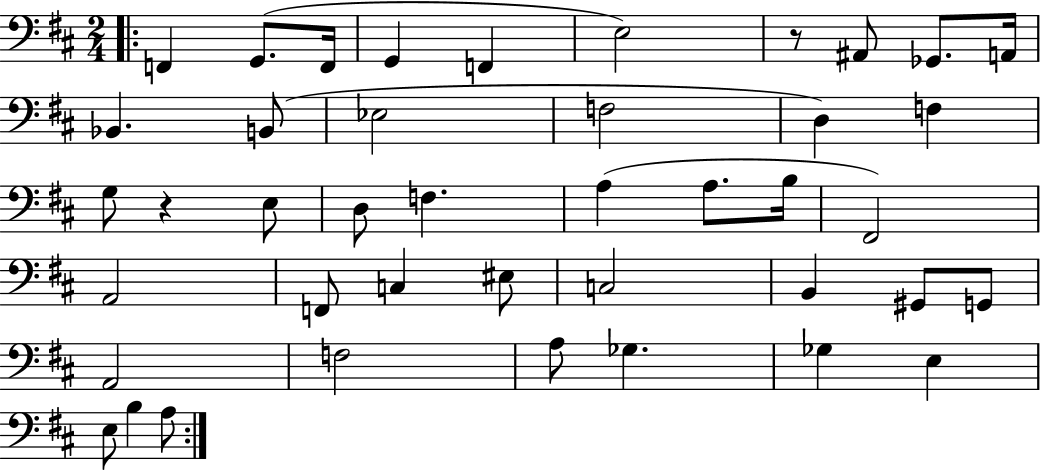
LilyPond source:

{
  \clef bass
  \numericTimeSignature
  \time 2/4
  \key d \major
  \repeat volta 2 { \bar ".|:" f,4 g,8.( f,16 | g,4 f,4 | e2) | r8 ais,8 ges,8. a,16 | \break bes,4. b,8( | ees2 | f2 | d4) f4 | \break g8 r4 e8 | d8 f4. | a4( a8. b16 | fis,2) | \break a,2 | f,8 c4 eis8 | c2 | b,4 gis,8 g,8 | \break a,2 | f2 | a8 ges4. | ges4 e4 | \break e8 b4 a8 | }
}